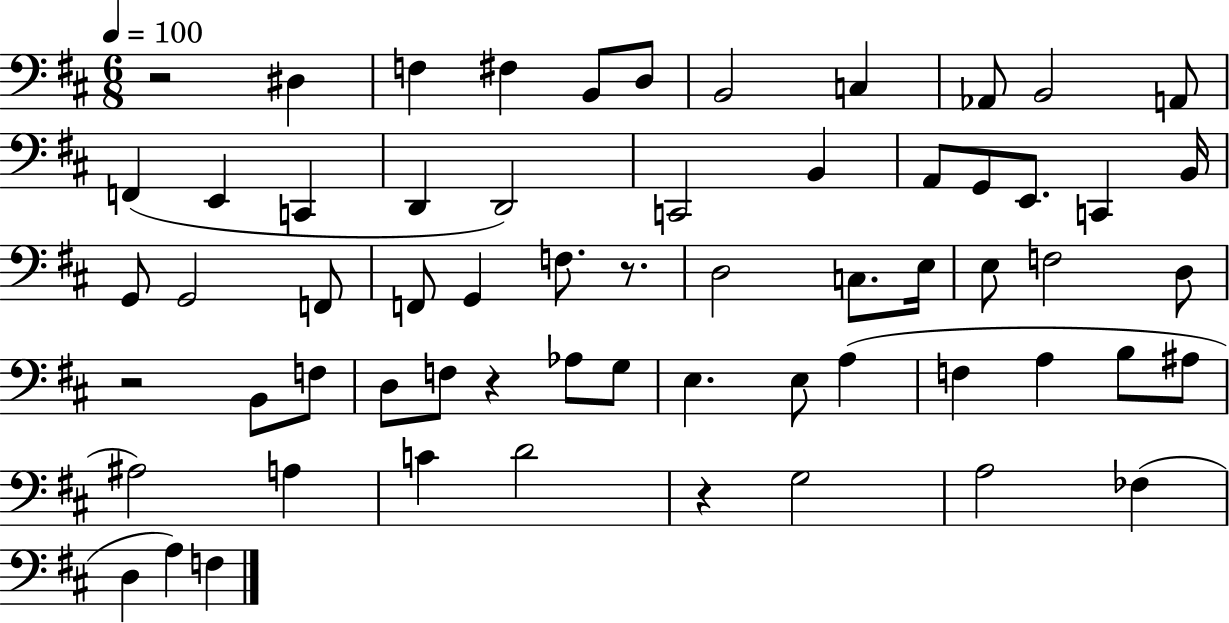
X:1
T:
M:6/8
L:1/8
Q:1/4=100
K:D clef=bass
z4 ^D,2 | =F,2 ^F,2 B,, D, | B,,4 =C,2 | _A,, B,,4 =A,, |
(=F,,2 E,,2 =C,,2 | D,,2 D,,4) | =C,,4 B,,2 | A,, G,, E,,3/2 =C,,2 B,,/2 |
G,, G,,4 =F,, | =F,, G,,2 =F,3/2 z3/2 | D,4 =C,3/2 E,/2 | E, =F,4 D, |
z4 B,, =F, | D, =F, z2 _A, G, | E,3 E, (A,2 | =F,2 A,2 B, ^A, |
^A,4) =A,2 | =C2 D4 | z2 G,4 | A,4 (_F,2 |
D,2 A,2) =F,2 |]